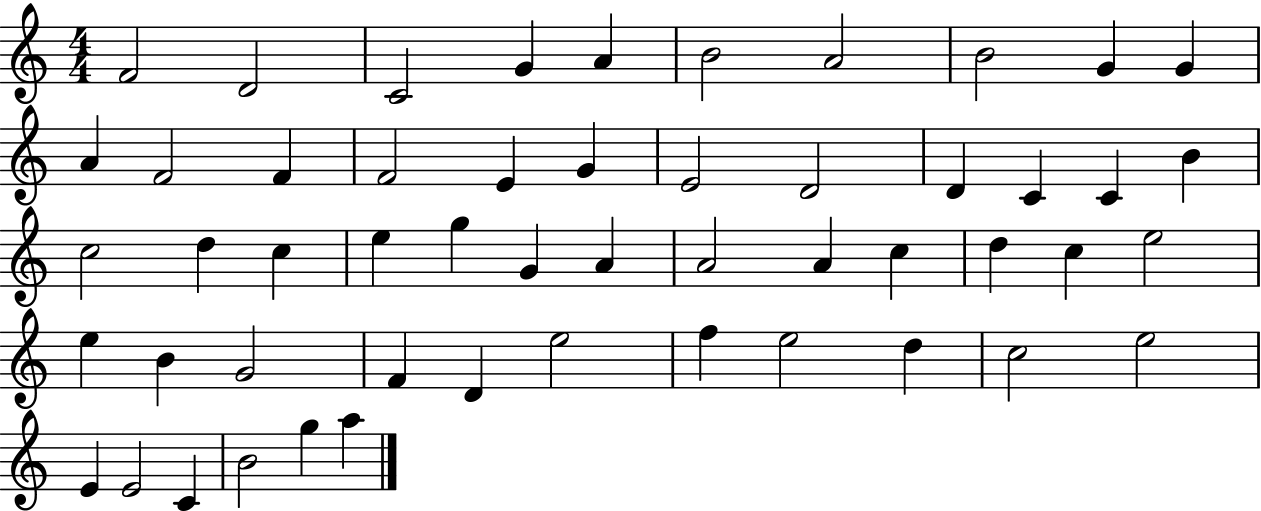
{
  \clef treble
  \numericTimeSignature
  \time 4/4
  \key c \major
  f'2 d'2 | c'2 g'4 a'4 | b'2 a'2 | b'2 g'4 g'4 | \break a'4 f'2 f'4 | f'2 e'4 g'4 | e'2 d'2 | d'4 c'4 c'4 b'4 | \break c''2 d''4 c''4 | e''4 g''4 g'4 a'4 | a'2 a'4 c''4 | d''4 c''4 e''2 | \break e''4 b'4 g'2 | f'4 d'4 e''2 | f''4 e''2 d''4 | c''2 e''2 | \break e'4 e'2 c'4 | b'2 g''4 a''4 | \bar "|."
}